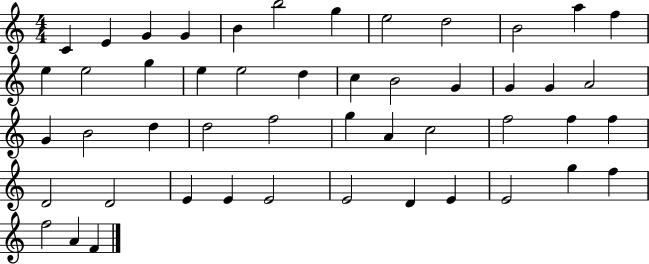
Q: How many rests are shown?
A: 0